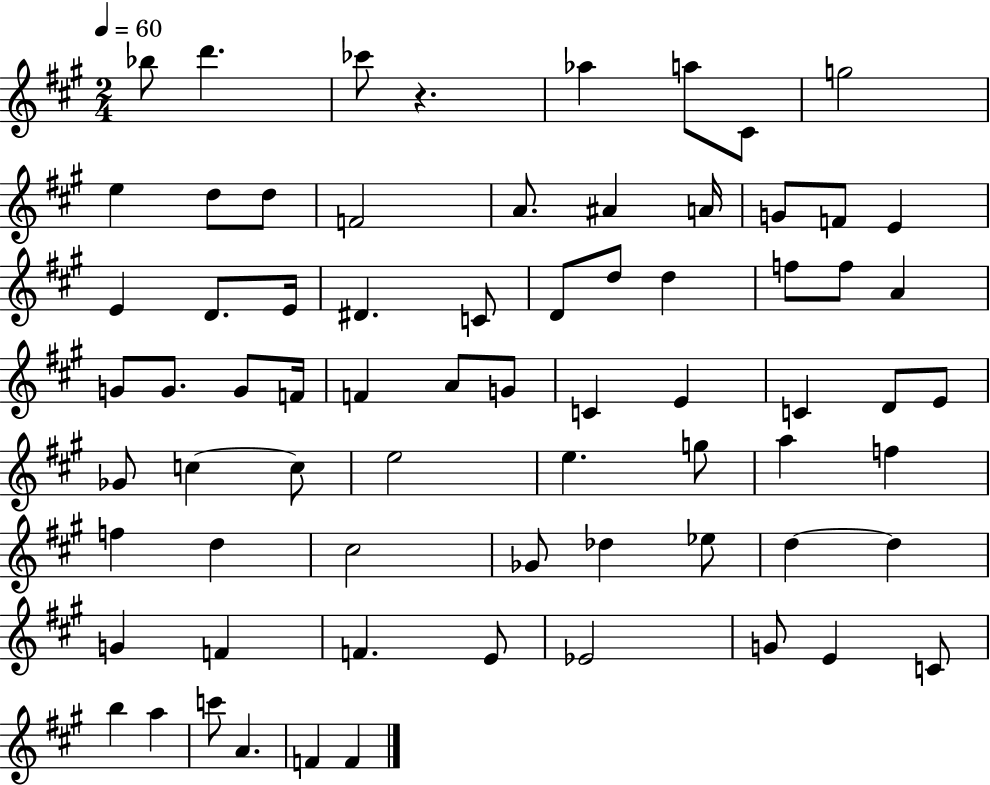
Bb5/e D6/q. Cb6/e R/q. Ab5/q A5/e C#4/e G5/h E5/q D5/e D5/e F4/h A4/e. A#4/q A4/s G4/e F4/e E4/q E4/q D4/e. E4/s D#4/q. C4/e D4/e D5/e D5/q F5/e F5/e A4/q G4/e G4/e. G4/e F4/s F4/q A4/e G4/e C4/q E4/q C4/q D4/e E4/e Gb4/e C5/q C5/e E5/h E5/q. G5/e A5/q F5/q F5/q D5/q C#5/h Gb4/e Db5/q Eb5/e D5/q D5/q G4/q F4/q F4/q. E4/e Eb4/h G4/e E4/q C4/e B5/q A5/q C6/e A4/q. F4/q F4/q